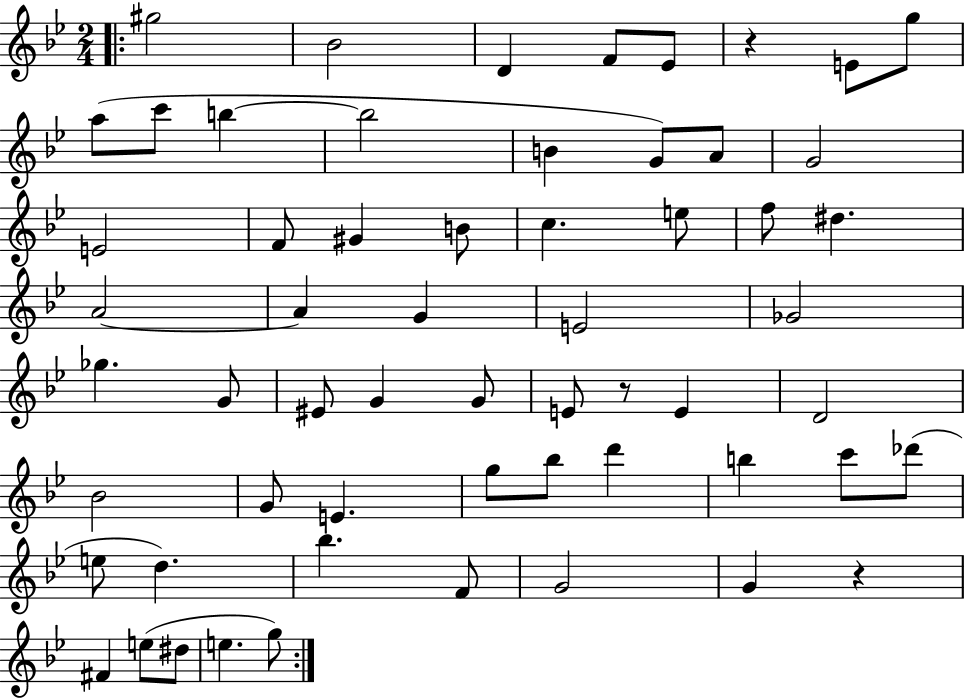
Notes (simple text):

G#5/h Bb4/h D4/q F4/e Eb4/e R/q E4/e G5/e A5/e C6/e B5/q B5/h B4/q G4/e A4/e G4/h E4/h F4/e G#4/q B4/e C5/q. E5/e F5/e D#5/q. A4/h A4/q G4/q E4/h Gb4/h Gb5/q. G4/e E#4/e G4/q G4/e E4/e R/e E4/q D4/h Bb4/h G4/e E4/q. G5/e Bb5/e D6/q B5/q C6/e Db6/e E5/e D5/q. Bb5/q. F4/e G4/h G4/q R/q F#4/q E5/e D#5/e E5/q. G5/e